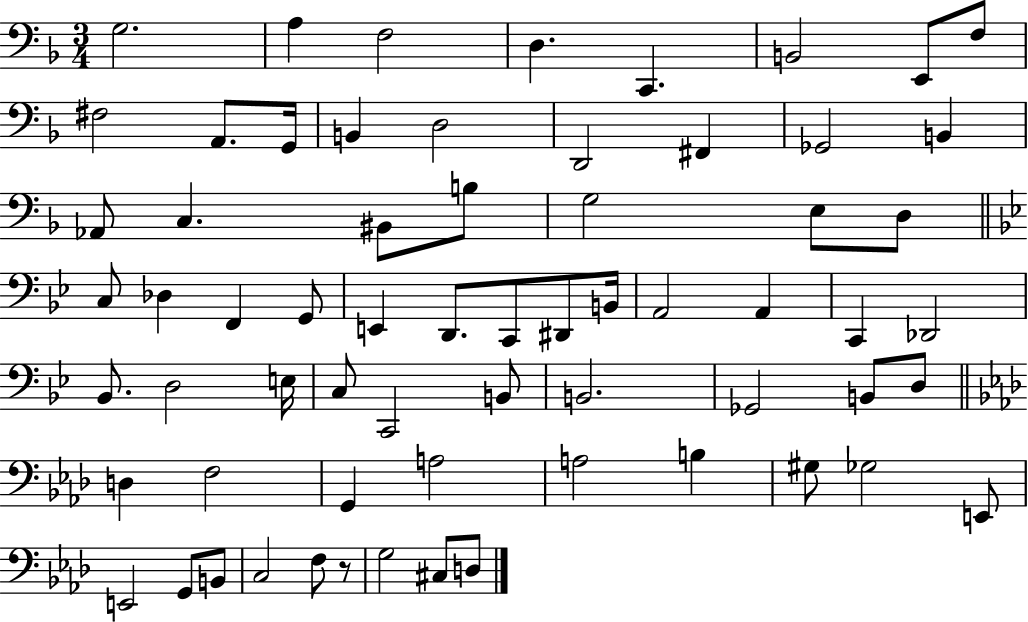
X:1
T:
M:3/4
L:1/8
K:F clef=bass
G,6 | A,2 F,4 | D,3 C,,3 | =B,,4 E,, F, |
^F,4 A,,3/2 G,,/2 | =B,,2 D,4 | D,,4 ^F,,2 | _G,,4 =B,,2 |
_A,, C,3 ^B,, =B, | G,4 E, D, ||
K:Bb clef=bass
C, _D,2 F,,2 G,, | =E,,2 D,,3/2 C,, ^D,, =B,,/2 | A,,4 A,,2 | C,,2 _D,,4 |
B,,3/2 D,4 =E,/2 | C, C,,4 =B,, | =B,,6 | _G,,4 =B,, D, ||
K:Ab clef=bass
=D,2 F,4 | G,,2 =A,4 | =A,4 =B,2 | ^G, _G,4 =E,, |
=E,,4 G,, =B,, | C,4 F, z | G,4 ^C, =D, |]